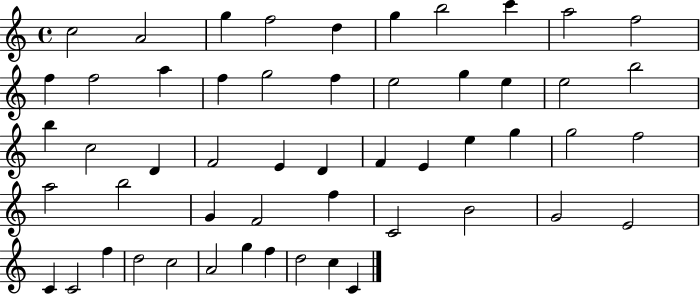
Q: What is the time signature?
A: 4/4